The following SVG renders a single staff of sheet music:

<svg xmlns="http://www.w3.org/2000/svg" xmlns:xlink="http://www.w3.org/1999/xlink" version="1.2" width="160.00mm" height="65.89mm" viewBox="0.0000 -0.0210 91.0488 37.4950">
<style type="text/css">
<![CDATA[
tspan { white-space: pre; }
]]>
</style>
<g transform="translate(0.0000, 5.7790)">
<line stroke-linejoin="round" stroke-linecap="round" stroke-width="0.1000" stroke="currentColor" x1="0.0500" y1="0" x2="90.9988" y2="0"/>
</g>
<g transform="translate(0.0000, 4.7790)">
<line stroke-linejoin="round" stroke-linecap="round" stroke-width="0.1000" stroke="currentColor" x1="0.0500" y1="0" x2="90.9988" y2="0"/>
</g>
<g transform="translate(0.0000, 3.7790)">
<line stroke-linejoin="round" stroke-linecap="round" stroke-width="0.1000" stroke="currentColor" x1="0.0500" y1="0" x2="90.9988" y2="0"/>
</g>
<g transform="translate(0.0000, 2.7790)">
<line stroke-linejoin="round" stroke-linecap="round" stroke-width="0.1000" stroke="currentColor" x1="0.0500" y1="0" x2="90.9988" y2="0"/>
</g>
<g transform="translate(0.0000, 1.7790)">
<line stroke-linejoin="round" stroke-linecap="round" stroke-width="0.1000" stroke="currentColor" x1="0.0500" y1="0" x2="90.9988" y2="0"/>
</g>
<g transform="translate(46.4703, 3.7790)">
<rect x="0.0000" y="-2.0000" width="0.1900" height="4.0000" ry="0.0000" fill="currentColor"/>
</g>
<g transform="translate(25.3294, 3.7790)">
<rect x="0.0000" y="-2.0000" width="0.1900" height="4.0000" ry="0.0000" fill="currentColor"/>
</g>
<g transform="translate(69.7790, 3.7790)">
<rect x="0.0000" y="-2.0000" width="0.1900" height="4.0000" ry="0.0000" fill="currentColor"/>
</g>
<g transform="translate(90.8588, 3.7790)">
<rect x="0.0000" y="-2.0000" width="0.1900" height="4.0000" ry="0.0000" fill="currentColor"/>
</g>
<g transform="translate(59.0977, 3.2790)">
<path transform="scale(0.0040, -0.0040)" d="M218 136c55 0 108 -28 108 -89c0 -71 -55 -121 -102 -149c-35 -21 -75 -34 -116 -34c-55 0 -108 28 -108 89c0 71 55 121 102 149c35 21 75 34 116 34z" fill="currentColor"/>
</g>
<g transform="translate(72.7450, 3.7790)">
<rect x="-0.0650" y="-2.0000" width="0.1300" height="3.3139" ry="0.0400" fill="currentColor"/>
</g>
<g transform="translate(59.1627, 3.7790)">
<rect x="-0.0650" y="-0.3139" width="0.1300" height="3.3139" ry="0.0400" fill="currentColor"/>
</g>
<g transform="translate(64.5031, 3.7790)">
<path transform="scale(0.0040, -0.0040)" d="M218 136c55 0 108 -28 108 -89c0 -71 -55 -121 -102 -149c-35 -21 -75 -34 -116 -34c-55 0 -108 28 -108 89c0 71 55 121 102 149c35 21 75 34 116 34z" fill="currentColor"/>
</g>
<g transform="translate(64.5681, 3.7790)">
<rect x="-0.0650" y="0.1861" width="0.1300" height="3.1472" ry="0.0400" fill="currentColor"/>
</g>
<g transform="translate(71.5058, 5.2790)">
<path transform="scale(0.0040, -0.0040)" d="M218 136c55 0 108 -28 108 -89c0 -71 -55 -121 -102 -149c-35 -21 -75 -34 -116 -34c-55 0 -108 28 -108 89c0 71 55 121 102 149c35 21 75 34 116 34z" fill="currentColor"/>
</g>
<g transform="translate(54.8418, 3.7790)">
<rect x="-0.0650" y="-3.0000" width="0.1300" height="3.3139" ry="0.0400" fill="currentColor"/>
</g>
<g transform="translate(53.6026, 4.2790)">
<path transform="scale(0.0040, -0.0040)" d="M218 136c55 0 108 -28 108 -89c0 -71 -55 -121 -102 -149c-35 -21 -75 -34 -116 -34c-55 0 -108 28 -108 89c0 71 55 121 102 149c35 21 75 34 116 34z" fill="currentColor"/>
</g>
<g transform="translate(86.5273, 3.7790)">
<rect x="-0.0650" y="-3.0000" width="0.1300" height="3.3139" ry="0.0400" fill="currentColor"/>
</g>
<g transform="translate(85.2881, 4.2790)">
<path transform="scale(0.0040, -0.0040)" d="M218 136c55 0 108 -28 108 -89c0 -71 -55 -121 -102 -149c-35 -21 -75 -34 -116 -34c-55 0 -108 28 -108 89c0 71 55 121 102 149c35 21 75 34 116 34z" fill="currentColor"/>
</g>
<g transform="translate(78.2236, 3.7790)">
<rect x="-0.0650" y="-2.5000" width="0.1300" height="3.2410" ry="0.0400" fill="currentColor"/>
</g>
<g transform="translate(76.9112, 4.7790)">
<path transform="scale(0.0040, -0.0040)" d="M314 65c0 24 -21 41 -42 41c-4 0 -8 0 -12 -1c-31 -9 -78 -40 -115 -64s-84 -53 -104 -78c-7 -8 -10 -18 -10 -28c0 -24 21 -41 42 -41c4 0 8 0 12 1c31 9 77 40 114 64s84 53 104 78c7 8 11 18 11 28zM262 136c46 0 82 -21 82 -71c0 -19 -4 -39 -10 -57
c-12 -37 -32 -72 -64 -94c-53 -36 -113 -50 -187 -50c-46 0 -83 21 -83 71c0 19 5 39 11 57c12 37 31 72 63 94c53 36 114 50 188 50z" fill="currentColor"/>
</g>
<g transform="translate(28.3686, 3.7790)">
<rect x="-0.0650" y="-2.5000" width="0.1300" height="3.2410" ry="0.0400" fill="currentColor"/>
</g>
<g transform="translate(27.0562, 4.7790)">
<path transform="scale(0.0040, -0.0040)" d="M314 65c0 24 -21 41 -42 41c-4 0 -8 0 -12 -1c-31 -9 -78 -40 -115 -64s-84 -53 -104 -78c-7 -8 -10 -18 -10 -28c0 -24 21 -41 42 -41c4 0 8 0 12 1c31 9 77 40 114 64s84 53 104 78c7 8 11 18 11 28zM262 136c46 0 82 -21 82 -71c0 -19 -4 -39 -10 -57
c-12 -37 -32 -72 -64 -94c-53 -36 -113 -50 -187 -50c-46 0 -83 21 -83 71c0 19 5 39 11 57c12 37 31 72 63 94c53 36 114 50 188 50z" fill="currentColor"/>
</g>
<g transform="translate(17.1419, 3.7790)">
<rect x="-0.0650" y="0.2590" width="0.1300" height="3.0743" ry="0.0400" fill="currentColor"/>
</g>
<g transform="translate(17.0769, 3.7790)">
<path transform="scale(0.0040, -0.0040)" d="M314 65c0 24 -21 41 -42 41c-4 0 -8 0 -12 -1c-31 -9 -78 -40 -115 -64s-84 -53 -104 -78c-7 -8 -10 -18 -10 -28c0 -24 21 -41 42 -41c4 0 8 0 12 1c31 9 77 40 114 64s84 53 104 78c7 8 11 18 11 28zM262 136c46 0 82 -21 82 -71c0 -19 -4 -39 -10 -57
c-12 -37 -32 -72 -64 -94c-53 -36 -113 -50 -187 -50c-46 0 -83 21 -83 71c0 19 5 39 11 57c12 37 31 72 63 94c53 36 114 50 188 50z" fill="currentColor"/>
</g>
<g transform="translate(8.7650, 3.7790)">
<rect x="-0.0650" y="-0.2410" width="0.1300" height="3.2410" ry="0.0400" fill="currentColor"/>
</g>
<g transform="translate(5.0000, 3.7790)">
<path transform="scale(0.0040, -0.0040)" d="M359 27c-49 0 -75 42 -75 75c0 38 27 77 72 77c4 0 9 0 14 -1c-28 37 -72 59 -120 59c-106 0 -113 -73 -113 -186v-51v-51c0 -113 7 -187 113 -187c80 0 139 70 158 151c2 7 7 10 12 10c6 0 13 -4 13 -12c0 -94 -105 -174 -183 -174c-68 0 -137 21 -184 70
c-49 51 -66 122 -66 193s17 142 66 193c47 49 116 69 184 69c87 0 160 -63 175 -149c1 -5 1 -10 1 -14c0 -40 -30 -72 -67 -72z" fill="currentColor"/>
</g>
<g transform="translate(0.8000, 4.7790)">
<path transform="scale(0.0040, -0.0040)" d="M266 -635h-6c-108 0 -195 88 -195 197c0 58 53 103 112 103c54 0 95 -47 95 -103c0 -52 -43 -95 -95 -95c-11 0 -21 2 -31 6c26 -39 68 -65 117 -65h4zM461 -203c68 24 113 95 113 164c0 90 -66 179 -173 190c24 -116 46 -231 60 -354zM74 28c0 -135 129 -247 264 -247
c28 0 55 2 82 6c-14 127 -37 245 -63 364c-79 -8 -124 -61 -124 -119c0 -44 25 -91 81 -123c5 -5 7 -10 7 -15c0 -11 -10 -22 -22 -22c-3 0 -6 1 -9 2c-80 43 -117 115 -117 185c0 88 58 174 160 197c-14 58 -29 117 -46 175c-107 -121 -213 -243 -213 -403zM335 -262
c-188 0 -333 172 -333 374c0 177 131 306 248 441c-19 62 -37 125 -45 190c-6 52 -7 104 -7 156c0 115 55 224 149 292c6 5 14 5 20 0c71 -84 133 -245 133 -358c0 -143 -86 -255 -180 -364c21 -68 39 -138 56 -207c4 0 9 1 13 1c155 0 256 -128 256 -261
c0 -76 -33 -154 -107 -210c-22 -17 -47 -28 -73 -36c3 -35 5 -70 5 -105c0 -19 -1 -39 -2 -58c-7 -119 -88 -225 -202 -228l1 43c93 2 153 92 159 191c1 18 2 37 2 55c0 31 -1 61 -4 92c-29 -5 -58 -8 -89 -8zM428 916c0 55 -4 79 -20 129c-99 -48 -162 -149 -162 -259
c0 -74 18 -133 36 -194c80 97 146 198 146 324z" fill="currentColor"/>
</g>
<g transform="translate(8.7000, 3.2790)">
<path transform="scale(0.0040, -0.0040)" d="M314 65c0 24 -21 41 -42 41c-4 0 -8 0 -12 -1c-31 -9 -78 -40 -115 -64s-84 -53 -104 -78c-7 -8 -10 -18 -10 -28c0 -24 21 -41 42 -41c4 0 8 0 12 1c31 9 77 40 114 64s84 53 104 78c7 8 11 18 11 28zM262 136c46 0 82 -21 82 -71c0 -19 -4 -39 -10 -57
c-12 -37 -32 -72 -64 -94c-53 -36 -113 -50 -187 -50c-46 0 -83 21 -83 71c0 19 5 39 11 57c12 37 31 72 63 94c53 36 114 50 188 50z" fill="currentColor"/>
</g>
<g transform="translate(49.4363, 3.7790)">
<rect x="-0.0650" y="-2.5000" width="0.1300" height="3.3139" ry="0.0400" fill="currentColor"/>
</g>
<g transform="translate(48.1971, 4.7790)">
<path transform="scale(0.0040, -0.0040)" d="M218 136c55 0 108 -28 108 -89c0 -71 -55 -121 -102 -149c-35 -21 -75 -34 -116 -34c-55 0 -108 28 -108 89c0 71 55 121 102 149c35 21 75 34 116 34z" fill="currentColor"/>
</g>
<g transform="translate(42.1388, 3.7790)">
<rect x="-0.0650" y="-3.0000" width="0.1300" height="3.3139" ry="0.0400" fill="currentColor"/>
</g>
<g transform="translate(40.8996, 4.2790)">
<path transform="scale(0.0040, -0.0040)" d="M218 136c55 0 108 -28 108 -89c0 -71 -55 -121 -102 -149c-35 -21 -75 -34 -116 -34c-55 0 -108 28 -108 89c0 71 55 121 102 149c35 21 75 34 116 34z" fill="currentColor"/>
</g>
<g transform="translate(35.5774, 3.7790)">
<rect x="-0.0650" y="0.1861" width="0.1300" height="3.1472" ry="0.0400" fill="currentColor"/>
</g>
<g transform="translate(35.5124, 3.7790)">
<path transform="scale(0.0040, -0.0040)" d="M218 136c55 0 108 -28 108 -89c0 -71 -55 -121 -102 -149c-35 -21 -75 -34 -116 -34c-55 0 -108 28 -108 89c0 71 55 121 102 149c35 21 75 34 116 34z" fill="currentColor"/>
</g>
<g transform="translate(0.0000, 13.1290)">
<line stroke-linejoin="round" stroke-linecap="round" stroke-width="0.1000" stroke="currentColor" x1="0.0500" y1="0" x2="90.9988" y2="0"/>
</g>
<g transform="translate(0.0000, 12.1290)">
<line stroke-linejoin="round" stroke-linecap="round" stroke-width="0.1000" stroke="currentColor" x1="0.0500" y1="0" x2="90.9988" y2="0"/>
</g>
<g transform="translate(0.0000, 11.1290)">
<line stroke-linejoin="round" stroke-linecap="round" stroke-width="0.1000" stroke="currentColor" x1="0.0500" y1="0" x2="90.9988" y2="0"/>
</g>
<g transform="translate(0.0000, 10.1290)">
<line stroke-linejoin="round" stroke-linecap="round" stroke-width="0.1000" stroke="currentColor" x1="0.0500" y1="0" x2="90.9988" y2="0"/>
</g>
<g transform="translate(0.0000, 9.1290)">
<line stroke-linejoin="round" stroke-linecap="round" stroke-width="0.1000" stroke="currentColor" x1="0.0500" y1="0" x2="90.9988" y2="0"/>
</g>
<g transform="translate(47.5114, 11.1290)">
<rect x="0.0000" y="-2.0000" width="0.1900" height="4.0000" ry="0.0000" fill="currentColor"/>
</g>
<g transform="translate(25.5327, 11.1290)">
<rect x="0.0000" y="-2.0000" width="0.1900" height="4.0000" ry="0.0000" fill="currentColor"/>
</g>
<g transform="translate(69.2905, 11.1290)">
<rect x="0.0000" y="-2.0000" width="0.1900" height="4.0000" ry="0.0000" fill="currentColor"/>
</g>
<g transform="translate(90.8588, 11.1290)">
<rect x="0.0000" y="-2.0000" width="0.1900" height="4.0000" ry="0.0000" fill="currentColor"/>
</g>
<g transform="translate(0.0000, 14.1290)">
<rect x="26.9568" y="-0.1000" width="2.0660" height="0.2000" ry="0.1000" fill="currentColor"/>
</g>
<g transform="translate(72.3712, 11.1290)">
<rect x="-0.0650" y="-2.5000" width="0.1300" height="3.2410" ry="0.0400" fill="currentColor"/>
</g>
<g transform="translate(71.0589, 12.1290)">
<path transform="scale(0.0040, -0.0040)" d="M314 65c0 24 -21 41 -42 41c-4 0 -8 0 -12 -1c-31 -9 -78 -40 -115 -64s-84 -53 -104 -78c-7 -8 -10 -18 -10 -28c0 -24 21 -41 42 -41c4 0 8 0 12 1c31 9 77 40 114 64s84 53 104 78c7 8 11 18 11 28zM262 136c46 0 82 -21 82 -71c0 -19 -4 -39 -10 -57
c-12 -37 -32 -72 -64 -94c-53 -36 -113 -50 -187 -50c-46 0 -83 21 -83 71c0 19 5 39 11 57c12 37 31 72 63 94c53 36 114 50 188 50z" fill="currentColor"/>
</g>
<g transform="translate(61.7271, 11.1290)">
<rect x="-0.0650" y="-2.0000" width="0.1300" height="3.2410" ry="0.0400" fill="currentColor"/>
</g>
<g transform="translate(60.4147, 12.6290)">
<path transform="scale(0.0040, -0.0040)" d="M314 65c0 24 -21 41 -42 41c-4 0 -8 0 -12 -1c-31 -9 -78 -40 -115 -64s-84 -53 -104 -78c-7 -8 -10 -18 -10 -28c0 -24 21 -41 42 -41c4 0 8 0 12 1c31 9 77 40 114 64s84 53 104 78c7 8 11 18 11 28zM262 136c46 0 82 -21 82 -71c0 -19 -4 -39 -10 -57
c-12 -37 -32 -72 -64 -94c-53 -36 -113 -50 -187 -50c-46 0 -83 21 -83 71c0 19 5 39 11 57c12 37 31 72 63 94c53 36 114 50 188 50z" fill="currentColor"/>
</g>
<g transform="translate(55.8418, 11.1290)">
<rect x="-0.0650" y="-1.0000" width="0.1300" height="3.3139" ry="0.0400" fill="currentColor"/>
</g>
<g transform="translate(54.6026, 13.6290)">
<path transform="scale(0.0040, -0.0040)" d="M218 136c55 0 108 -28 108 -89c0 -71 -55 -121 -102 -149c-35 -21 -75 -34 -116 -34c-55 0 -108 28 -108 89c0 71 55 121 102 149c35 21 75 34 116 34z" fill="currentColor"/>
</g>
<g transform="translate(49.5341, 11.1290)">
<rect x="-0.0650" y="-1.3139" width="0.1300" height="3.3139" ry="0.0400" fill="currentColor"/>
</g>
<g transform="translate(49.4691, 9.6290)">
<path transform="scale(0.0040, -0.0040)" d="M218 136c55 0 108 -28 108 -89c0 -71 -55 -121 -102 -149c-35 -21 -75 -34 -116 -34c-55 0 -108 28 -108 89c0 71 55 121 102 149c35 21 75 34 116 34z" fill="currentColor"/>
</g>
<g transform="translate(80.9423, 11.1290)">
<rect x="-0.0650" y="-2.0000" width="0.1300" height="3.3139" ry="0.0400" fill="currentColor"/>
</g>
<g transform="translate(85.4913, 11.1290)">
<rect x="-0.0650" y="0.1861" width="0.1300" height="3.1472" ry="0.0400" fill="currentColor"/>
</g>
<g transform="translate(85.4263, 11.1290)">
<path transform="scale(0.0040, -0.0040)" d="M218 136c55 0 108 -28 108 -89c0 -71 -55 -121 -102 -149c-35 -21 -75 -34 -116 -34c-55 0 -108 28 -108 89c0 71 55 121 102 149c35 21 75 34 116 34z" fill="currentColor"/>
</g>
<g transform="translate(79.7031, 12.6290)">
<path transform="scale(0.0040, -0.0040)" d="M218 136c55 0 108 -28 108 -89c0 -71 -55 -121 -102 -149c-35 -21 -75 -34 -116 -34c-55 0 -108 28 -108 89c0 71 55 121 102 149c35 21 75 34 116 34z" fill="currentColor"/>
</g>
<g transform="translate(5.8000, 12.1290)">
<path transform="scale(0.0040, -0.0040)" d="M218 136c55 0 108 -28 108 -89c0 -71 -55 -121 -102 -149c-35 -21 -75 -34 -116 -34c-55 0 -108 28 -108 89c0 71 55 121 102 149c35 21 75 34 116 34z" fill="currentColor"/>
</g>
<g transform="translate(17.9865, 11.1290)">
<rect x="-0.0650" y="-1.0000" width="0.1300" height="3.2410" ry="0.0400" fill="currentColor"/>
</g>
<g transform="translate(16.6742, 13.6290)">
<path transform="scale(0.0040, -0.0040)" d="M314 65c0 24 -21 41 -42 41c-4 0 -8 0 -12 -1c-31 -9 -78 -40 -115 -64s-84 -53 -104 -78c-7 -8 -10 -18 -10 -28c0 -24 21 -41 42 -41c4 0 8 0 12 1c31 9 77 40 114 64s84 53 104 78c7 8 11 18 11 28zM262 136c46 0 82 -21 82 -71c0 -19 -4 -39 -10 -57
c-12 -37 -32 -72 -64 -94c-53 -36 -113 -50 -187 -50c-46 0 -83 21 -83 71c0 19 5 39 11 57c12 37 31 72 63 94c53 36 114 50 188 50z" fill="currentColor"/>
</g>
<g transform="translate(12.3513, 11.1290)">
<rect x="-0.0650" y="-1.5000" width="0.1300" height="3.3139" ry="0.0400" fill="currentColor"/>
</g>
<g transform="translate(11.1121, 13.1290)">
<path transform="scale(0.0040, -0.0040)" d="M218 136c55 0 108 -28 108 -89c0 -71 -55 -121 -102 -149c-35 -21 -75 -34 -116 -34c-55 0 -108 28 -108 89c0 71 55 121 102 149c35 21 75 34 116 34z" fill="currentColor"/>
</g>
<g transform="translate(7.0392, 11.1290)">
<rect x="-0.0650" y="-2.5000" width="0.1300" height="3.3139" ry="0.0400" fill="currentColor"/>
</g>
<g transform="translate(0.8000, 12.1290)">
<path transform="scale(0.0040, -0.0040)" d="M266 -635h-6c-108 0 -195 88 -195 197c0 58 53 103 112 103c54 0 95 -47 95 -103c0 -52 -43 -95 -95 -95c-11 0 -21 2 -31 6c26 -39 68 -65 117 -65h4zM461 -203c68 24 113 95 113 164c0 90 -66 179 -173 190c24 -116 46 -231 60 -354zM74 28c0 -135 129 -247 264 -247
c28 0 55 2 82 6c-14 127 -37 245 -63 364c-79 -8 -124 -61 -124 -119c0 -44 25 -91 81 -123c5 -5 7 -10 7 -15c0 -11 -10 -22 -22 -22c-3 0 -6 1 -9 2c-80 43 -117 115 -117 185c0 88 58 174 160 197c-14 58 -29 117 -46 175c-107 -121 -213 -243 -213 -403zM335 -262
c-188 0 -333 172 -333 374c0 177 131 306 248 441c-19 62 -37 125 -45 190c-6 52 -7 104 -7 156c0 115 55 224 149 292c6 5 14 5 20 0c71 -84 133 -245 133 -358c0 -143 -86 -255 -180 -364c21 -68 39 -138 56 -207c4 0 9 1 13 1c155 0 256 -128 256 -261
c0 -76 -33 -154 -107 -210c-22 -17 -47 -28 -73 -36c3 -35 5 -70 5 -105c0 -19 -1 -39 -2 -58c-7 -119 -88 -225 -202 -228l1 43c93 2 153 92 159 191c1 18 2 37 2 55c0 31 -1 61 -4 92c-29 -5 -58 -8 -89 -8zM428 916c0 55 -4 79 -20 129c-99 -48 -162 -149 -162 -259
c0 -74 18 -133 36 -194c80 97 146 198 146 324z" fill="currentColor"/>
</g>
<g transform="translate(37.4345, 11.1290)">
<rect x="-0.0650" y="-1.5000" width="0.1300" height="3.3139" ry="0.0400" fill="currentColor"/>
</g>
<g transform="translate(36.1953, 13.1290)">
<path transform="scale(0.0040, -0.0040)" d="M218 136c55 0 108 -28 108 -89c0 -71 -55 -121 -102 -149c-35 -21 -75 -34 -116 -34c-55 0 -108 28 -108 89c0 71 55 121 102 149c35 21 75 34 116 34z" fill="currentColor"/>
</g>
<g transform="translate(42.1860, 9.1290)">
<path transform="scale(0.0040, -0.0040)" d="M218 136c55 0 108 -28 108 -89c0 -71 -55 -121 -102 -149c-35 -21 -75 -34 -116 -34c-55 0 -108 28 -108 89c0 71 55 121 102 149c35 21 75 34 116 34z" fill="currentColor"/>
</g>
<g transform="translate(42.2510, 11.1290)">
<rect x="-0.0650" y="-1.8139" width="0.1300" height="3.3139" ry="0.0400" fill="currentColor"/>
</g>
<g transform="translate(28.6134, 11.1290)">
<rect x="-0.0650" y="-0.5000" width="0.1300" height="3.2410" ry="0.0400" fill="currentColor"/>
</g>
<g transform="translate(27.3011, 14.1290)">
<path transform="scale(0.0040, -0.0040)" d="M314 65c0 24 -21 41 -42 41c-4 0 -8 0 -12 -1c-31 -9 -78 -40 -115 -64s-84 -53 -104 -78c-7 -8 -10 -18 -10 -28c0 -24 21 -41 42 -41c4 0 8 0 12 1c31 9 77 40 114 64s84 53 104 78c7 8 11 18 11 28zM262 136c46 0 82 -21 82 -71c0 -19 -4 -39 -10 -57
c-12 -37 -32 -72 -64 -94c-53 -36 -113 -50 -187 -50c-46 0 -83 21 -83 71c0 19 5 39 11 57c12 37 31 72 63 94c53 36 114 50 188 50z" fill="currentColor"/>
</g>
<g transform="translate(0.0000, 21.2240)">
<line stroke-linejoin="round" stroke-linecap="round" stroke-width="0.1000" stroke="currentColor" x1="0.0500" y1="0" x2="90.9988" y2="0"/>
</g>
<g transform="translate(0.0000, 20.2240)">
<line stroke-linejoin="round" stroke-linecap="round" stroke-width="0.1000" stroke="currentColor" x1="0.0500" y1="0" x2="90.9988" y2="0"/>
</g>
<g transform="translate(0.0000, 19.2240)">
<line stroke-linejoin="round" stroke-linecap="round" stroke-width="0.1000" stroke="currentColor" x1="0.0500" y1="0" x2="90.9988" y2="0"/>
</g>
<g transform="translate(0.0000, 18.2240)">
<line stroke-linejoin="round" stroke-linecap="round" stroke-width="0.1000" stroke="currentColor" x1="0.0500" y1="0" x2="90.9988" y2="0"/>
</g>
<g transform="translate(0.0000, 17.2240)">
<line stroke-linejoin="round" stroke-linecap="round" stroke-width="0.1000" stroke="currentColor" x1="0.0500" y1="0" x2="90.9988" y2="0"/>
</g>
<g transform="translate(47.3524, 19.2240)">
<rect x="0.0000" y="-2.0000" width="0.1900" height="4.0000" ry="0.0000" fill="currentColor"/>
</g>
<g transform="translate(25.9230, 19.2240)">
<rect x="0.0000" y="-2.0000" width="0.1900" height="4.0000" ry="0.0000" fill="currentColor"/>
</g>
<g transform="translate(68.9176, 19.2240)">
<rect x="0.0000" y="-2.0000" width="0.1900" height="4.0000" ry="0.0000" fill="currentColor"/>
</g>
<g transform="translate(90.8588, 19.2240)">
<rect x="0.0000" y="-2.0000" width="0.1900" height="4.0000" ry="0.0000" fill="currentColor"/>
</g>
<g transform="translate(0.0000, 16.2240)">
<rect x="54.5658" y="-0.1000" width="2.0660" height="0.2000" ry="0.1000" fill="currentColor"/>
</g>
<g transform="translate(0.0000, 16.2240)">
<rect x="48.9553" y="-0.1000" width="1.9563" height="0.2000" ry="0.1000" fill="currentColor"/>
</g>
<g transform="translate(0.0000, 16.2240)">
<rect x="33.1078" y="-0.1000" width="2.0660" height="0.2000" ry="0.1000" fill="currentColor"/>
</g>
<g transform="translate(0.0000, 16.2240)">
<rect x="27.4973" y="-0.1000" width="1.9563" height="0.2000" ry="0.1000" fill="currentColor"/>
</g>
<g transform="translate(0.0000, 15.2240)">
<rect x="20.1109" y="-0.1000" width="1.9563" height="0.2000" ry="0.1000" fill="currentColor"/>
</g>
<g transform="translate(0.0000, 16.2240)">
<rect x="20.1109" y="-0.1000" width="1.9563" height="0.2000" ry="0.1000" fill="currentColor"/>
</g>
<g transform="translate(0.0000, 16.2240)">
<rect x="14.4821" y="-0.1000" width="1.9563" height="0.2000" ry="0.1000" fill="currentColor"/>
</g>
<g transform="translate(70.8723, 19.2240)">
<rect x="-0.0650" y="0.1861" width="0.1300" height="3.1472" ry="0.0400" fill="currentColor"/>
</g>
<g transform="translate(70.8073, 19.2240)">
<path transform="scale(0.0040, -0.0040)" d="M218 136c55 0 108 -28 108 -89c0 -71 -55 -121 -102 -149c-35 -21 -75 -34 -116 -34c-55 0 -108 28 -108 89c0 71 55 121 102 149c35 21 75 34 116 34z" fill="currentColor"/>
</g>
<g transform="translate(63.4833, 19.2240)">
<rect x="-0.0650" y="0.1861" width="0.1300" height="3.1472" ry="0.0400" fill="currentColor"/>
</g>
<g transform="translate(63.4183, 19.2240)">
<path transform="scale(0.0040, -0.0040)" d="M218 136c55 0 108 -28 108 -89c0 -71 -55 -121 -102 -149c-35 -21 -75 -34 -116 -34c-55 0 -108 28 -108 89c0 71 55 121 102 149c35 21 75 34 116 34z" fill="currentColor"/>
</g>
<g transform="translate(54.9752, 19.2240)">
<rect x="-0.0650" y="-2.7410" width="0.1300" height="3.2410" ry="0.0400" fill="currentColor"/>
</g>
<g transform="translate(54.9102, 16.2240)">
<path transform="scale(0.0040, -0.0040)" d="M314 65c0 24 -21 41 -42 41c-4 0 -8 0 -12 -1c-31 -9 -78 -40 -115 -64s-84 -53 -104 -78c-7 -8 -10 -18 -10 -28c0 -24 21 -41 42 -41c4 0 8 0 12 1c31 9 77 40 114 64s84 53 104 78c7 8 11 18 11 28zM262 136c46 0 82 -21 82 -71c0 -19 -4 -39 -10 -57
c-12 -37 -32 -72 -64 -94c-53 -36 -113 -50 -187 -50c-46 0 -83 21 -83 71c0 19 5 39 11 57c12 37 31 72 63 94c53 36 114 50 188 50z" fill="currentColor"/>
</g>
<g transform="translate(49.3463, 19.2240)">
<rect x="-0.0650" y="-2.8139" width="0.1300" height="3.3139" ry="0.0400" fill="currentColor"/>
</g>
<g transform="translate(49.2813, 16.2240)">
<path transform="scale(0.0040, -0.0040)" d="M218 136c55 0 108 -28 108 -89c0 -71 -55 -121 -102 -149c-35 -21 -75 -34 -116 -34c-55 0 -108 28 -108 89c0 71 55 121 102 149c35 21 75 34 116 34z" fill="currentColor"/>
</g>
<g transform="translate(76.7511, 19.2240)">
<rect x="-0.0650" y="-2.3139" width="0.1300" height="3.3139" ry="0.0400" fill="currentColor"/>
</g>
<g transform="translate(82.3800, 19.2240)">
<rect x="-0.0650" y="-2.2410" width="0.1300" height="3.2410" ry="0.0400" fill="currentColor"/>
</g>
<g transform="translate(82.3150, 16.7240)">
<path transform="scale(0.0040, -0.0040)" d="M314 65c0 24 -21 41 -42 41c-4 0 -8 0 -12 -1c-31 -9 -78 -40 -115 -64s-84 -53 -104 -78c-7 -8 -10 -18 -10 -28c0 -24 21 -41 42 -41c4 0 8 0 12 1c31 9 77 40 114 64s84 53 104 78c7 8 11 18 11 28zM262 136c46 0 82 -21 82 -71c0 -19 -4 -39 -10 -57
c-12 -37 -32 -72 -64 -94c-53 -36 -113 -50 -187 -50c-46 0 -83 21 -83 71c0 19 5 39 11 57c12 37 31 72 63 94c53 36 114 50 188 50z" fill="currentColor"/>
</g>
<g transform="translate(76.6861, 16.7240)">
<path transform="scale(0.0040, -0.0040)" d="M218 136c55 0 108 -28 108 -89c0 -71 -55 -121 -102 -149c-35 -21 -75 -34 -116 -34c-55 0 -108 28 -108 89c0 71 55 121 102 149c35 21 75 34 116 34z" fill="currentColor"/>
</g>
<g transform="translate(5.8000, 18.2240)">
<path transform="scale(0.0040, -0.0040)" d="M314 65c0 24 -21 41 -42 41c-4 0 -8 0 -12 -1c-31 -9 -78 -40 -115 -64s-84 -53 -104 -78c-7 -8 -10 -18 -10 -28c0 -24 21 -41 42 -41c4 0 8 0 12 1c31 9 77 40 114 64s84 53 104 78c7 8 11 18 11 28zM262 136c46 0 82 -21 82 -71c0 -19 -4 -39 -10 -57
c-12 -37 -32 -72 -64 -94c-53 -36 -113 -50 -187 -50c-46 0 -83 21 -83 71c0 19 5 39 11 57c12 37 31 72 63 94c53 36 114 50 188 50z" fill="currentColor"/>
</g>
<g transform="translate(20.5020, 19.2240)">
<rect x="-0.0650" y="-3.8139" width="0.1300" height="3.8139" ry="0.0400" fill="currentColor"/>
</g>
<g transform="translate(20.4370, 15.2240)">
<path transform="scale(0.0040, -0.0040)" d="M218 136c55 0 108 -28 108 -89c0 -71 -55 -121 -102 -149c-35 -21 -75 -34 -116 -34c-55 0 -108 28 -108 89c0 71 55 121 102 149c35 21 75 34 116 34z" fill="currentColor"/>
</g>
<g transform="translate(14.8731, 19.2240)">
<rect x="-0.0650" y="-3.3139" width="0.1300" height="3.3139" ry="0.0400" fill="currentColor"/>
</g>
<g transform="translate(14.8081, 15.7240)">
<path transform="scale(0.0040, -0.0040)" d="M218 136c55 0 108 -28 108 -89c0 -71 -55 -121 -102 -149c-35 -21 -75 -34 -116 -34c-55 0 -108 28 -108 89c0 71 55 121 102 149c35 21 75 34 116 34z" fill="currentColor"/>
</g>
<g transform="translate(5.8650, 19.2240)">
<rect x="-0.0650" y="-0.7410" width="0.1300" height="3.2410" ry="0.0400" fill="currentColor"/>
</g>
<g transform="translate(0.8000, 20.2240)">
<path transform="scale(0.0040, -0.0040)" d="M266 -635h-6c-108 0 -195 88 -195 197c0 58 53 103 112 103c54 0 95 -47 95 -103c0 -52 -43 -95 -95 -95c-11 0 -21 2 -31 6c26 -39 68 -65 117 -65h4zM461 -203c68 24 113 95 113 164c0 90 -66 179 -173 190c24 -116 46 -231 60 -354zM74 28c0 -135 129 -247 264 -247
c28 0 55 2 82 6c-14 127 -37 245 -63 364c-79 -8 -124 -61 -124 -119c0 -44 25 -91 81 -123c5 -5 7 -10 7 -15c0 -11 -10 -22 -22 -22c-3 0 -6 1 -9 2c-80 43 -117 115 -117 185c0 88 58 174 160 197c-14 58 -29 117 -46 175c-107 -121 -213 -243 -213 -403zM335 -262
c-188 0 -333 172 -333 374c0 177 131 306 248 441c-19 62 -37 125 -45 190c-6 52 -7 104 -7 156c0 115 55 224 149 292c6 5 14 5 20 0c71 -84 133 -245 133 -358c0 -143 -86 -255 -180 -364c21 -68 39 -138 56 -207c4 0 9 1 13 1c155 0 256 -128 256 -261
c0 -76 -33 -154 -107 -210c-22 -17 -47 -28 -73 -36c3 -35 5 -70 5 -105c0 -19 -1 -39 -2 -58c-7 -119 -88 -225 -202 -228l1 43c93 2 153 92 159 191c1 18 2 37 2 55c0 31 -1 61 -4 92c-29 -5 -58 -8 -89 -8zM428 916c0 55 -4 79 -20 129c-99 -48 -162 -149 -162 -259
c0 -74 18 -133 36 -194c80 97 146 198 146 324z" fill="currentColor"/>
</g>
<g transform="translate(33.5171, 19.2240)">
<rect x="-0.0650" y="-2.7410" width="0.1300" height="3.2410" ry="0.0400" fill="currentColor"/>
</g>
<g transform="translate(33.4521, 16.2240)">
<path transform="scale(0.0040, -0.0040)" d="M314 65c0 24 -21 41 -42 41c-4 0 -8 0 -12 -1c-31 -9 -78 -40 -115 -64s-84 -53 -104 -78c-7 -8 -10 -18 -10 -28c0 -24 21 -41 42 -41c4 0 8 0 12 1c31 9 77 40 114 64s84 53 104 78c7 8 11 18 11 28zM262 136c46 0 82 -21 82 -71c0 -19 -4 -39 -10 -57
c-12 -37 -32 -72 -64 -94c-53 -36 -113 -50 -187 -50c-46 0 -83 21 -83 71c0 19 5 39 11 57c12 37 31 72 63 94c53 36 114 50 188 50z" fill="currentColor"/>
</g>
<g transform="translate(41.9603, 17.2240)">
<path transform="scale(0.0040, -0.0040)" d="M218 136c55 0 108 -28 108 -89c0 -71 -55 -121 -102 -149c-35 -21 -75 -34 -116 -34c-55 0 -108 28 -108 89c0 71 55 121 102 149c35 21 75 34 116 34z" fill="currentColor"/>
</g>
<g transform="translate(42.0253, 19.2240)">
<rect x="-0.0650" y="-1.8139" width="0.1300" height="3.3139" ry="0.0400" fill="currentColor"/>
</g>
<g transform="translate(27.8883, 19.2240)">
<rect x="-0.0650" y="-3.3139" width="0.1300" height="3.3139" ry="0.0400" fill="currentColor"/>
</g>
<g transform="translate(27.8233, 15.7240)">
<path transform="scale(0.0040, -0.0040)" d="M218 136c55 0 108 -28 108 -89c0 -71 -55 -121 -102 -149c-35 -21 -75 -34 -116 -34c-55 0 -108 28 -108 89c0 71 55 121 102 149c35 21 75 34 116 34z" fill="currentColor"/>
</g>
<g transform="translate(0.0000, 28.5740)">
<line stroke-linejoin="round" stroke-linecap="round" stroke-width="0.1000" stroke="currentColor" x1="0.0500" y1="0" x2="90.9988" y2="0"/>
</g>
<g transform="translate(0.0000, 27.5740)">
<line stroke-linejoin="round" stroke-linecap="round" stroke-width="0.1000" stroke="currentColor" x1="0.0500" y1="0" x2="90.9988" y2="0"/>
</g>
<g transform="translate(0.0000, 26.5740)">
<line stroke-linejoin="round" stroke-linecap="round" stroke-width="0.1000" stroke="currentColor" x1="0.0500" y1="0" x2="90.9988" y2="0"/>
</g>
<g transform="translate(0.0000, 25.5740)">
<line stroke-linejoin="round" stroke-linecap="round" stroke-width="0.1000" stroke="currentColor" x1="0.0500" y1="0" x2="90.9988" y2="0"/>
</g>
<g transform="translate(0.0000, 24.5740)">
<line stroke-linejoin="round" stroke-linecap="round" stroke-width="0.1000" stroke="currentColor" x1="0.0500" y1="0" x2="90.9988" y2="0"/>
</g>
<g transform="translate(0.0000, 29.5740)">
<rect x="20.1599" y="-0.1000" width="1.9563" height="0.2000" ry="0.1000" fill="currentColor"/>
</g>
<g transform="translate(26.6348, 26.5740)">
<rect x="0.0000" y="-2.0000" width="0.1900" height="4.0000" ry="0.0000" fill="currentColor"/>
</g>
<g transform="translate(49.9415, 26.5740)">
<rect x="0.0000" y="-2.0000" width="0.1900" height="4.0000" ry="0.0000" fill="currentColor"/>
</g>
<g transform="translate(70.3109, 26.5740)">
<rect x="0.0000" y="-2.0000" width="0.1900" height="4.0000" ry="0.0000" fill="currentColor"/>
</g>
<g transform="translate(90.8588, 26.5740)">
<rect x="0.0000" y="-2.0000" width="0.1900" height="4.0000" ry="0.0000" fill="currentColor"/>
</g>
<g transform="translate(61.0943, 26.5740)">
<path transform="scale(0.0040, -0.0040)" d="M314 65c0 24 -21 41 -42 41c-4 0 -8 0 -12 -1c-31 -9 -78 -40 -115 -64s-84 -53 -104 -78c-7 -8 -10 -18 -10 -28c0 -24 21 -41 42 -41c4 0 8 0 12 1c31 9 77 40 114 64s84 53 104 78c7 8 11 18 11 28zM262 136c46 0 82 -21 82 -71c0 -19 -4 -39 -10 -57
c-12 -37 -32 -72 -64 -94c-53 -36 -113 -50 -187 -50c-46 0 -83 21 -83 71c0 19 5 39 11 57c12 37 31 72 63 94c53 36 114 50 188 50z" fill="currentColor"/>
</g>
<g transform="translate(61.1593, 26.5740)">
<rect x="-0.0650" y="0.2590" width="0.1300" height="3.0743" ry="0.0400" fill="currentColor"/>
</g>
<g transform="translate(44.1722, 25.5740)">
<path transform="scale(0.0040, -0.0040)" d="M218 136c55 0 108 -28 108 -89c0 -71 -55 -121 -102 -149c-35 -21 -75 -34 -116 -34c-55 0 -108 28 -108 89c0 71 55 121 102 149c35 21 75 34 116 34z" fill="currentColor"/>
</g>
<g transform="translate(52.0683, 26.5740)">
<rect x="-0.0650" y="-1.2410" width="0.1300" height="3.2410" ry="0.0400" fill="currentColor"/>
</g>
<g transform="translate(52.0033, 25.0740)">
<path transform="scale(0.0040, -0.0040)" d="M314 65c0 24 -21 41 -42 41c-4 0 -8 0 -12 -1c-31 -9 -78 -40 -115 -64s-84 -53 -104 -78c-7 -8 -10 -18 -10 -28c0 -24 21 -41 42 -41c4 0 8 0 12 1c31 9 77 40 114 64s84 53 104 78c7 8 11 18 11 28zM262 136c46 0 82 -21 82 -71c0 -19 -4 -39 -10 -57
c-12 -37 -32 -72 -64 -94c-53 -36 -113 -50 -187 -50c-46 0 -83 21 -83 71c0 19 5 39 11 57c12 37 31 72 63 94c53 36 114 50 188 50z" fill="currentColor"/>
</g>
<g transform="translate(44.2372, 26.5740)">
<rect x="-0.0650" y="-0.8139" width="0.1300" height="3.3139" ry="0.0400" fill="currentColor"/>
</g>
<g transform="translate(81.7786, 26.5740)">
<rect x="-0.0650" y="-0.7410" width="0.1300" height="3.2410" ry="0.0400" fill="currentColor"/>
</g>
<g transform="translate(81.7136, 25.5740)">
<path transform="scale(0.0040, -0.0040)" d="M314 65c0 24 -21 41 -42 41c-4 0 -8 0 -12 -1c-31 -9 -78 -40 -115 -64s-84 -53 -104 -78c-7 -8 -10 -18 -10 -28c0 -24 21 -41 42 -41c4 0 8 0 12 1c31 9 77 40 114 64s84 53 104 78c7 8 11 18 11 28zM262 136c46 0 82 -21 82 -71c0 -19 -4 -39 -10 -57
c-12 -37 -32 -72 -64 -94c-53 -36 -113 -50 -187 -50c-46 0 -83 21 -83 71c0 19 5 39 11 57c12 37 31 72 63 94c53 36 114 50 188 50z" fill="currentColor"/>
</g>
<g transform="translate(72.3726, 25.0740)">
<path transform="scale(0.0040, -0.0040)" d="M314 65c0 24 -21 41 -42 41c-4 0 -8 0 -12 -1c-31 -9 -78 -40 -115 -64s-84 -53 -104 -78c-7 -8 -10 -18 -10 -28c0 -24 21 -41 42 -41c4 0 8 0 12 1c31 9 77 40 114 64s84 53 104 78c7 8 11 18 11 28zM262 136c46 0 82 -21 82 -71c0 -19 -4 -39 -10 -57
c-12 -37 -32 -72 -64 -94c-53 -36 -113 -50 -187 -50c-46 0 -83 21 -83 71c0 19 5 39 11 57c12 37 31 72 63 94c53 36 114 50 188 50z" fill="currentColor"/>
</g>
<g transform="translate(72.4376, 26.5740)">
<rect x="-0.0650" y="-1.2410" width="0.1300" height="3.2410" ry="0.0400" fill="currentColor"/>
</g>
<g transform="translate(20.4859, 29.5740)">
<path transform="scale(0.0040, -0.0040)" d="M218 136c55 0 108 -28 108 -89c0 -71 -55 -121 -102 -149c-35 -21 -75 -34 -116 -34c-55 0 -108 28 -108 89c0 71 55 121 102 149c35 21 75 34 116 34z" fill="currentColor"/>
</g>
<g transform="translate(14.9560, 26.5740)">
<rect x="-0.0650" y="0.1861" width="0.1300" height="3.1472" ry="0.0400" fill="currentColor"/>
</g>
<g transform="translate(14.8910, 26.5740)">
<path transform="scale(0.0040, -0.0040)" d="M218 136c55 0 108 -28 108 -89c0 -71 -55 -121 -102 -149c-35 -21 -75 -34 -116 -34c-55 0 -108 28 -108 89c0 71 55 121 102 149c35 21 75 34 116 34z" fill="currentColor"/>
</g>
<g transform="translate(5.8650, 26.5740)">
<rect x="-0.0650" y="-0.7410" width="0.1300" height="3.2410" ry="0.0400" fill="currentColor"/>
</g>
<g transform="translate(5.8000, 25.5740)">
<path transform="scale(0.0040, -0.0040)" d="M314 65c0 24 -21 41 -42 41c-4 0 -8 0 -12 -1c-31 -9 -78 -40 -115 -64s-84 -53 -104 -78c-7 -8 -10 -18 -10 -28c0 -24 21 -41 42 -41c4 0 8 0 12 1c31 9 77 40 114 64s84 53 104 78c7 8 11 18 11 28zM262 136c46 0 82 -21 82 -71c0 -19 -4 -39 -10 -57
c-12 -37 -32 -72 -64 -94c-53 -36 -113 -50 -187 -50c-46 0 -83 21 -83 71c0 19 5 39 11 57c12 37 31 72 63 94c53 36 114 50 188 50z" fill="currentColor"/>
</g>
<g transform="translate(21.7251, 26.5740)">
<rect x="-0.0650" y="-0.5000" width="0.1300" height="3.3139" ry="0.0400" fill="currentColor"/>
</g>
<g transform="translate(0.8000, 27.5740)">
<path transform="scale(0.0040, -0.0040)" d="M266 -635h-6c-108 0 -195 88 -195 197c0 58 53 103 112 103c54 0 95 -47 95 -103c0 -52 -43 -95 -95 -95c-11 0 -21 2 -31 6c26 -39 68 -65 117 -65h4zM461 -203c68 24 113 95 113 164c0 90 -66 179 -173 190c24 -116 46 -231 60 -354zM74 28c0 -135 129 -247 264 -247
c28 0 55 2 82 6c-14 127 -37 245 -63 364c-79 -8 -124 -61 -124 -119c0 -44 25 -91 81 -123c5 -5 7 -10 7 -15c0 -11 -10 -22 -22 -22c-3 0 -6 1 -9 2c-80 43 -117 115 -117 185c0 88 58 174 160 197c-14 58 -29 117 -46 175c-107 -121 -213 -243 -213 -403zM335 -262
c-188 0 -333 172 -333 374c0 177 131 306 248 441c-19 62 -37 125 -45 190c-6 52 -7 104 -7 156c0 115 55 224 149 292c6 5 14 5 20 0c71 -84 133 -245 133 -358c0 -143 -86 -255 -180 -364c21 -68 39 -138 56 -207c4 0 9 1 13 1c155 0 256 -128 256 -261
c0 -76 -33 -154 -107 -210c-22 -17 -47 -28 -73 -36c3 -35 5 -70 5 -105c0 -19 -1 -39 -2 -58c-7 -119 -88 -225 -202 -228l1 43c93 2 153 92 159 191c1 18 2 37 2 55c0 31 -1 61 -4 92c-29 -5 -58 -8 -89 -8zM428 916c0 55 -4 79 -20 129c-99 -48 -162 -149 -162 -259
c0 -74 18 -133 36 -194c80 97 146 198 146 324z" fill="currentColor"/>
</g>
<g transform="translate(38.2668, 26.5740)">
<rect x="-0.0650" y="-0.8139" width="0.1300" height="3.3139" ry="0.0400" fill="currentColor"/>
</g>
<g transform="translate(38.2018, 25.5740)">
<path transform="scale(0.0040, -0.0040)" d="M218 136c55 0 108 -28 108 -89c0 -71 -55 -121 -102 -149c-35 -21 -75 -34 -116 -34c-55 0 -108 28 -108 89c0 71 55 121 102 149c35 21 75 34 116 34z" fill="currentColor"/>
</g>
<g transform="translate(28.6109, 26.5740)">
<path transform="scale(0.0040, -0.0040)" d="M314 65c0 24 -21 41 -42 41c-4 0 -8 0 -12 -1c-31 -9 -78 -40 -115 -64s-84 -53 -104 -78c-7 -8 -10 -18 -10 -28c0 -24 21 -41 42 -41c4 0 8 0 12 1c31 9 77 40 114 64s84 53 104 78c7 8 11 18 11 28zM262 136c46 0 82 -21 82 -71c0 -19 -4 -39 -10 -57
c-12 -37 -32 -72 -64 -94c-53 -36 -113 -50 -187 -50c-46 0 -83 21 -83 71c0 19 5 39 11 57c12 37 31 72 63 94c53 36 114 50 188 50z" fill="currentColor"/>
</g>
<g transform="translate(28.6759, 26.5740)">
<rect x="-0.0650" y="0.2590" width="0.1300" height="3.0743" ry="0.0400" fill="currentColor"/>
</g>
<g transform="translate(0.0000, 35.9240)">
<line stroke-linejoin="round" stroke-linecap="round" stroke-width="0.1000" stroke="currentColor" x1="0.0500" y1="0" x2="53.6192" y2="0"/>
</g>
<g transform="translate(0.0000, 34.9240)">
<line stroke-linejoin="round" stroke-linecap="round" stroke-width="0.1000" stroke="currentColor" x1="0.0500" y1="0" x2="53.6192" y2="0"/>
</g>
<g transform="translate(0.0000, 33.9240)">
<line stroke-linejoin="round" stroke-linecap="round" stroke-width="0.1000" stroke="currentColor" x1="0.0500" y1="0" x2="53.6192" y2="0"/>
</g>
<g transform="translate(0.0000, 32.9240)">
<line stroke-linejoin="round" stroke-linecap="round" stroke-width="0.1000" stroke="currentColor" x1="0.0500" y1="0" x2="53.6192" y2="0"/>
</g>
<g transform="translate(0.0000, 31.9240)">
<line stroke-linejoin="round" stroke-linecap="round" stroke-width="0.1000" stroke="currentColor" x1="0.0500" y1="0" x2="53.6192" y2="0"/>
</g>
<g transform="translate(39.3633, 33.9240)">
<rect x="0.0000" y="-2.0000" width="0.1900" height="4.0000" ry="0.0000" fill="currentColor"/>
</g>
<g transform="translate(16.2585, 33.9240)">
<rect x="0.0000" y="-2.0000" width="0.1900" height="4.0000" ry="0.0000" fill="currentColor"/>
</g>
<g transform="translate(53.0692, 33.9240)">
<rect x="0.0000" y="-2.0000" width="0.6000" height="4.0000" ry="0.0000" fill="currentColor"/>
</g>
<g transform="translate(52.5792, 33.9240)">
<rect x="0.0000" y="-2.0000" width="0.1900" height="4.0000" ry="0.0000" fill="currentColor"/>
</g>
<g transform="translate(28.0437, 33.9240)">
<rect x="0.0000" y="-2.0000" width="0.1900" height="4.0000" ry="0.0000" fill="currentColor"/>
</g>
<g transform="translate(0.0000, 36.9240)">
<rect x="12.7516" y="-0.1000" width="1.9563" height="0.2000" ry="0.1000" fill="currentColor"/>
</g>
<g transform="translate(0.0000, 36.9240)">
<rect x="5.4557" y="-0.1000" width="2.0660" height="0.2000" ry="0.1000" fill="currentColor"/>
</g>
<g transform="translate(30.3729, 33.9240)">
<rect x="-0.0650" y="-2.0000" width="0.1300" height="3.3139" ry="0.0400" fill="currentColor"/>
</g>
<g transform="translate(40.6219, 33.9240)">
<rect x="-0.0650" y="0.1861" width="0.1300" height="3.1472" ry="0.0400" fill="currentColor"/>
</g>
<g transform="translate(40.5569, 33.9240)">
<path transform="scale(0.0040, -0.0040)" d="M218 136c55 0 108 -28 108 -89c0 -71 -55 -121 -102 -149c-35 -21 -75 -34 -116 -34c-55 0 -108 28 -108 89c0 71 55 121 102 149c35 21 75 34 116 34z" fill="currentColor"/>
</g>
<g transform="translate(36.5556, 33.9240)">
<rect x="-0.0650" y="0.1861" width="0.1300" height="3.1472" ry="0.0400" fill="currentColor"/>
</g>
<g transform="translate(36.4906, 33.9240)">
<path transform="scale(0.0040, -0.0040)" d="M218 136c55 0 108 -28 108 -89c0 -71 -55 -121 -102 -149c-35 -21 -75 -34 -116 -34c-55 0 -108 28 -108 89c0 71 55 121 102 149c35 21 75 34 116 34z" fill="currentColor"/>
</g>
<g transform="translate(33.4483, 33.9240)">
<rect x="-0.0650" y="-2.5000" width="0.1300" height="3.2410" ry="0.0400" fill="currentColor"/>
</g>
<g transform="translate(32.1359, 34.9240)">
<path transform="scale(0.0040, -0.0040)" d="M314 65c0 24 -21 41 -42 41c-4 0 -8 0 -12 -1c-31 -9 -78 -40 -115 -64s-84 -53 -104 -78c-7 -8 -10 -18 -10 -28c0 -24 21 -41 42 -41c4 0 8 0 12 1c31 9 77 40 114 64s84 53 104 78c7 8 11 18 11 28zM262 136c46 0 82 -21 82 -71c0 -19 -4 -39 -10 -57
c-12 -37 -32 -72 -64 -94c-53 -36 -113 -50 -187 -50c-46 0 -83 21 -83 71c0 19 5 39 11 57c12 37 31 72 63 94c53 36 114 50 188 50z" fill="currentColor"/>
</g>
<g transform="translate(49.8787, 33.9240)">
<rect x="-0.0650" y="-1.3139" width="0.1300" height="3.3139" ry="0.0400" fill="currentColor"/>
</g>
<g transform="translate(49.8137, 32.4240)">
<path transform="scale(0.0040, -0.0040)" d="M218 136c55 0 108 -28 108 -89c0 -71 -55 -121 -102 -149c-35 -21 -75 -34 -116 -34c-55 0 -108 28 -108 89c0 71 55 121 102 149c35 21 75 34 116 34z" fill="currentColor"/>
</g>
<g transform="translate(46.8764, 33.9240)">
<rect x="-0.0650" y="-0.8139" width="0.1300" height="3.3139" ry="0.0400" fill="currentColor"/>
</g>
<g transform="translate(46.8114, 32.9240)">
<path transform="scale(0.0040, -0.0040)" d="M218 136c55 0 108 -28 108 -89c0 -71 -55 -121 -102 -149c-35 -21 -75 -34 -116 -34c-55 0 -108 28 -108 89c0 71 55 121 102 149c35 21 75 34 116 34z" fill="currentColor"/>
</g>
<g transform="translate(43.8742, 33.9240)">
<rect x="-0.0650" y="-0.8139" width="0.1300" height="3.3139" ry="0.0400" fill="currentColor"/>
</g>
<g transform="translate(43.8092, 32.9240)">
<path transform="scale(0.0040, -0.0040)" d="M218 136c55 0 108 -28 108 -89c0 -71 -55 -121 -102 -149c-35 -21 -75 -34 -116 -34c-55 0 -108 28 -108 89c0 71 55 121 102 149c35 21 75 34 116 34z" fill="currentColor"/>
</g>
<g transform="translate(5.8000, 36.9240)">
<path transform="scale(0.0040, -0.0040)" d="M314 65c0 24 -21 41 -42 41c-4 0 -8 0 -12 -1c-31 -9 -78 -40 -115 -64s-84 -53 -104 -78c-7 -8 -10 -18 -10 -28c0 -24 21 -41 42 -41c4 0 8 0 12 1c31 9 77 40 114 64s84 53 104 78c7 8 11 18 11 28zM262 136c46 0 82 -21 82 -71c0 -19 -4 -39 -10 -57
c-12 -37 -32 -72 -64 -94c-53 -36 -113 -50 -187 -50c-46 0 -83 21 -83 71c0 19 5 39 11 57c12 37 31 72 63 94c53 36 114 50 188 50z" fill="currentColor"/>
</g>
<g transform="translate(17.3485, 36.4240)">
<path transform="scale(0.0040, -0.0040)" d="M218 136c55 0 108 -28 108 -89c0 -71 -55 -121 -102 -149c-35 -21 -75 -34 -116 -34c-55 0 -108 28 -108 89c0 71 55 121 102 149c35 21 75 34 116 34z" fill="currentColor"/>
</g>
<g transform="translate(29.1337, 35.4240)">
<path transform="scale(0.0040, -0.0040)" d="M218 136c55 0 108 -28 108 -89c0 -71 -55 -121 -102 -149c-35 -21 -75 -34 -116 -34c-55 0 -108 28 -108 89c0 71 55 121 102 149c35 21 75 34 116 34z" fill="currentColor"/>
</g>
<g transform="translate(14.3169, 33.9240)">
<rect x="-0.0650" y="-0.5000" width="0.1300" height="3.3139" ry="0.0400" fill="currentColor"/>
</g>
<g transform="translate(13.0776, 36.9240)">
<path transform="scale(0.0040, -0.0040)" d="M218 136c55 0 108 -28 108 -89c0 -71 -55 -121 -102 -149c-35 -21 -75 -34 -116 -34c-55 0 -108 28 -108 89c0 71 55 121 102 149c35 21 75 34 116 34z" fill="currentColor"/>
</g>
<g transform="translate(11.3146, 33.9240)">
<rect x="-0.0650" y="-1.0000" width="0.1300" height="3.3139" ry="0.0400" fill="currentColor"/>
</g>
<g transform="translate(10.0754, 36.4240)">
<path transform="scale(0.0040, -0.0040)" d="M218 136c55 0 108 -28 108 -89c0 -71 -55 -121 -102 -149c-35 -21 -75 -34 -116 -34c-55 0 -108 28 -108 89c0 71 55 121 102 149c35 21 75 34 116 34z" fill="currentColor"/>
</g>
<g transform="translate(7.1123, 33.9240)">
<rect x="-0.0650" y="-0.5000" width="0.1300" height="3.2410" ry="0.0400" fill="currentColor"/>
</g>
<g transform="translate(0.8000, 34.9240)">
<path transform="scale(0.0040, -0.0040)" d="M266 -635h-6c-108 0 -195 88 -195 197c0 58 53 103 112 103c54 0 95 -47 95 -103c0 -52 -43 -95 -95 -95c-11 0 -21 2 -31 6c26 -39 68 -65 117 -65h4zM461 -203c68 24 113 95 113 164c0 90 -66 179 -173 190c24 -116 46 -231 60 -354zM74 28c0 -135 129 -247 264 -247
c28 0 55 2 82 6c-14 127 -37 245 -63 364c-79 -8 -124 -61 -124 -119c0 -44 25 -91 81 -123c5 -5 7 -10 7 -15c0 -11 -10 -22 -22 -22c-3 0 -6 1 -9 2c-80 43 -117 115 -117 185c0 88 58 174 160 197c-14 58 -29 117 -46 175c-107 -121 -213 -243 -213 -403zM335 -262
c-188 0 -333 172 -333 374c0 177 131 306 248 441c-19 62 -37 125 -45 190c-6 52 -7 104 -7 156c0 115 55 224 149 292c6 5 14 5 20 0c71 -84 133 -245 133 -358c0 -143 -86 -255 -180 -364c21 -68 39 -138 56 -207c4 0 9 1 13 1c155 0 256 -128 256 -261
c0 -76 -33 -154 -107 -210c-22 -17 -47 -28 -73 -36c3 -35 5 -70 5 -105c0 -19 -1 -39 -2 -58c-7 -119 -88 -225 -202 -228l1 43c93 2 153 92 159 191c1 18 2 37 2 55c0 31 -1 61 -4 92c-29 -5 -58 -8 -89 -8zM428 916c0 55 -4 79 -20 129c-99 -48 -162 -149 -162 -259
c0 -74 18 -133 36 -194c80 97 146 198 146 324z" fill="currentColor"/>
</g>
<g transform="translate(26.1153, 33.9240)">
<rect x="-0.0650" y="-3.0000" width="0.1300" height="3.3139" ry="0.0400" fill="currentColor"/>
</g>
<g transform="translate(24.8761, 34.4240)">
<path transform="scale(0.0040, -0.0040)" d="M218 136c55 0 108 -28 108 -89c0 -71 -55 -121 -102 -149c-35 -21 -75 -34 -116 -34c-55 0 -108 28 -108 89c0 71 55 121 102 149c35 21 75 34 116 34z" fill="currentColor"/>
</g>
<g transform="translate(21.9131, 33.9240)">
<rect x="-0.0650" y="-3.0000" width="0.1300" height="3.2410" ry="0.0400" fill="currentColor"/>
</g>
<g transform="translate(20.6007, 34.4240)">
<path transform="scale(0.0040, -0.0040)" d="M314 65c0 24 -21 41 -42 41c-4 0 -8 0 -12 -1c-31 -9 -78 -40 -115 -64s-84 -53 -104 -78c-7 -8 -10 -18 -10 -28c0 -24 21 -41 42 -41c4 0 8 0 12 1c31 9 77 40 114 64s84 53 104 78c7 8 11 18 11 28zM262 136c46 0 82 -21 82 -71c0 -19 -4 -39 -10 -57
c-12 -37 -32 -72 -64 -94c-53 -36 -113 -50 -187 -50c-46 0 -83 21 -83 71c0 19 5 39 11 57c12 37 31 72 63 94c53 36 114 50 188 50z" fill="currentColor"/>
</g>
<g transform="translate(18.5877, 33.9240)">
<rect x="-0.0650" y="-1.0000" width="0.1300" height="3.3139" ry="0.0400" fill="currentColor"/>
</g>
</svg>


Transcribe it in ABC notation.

X:1
T:
M:C
L:1/8
K:C
c4 B4 | G4 B2 A2 | G2 A2 c2 B2 | F2 G4 A2 |
G2 E2 D4 | C4 E2 f2 | e2 D2 F4 | G4 F2 B2 |
d4 b2 c'2 | b2 a4 f2 | a2 a4 B2 | B2 g2 g4 |
d4 B2 C2 | B4 d2 d2 | e4 B4 | e4 d4 |
C4 D2 C2 | D2 A4 A2 | F2 G4 B2 | B2 d2 d2 e2 |]